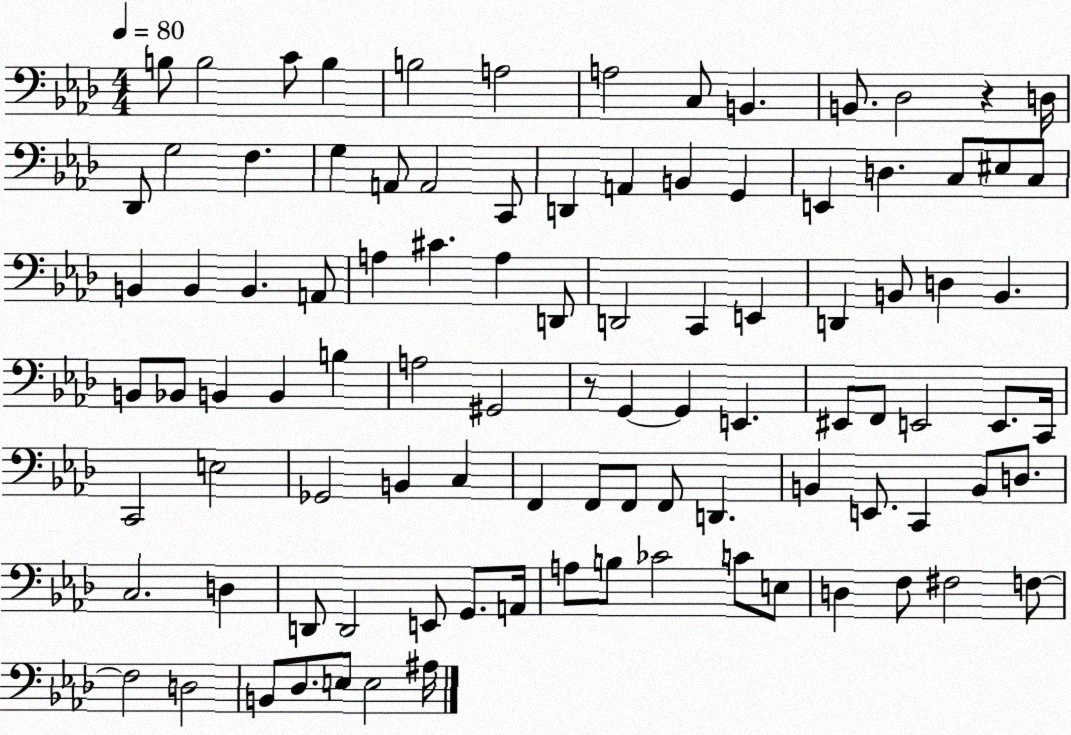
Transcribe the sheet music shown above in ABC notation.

X:1
T:
M:4/4
L:1/8
Q:1/4=80
K:Ab clef=bass
=B, =B,4 C =B,2 | =B,4 =A,4 | =A,4 C, =B,,3 | =B,,3/2 D,4 z2 =D,/2 |
D,, G,4 F,3 | G,2 =A,, =A,,4 C,, | =D,,2 =A,,2 =B,,2 G,,2 | =E,,2 =D,3 C, ^E, C, |
=B,,2 =B,,2 =B,,3 =A,, | =A,2 ^C3 =A,2 =D,, | =D,,4 C,,2 =E,,2 | =D,,2 =B,, =D,2 =B,,3 |
=B,, _B,, =B,,2 =B,,2 =B,2 | =A,4 ^G,,4 | z G,,2- G,,2 =E,,3 | ^E,, F,, =E,,4 =E,,3/2 C,,/2 |
C,,4 =E,4 | _G,,4 =B,,2 C,2 | F,,2 F,, F,, F,, =D,,3 | =B,,2 =E,,3/2 C,,2 =B,, =D,3/2 |
C,6 =D,2 | =D,, =D,,4 =E,, G,,3/2 =A,,/2 | =A, =B, _C4 =C =E, | =D,2 F, ^F,4 =F,- |
F,4 =D,4 | =B,, D,3/2 =E, =E,4 ^A,/2 |]